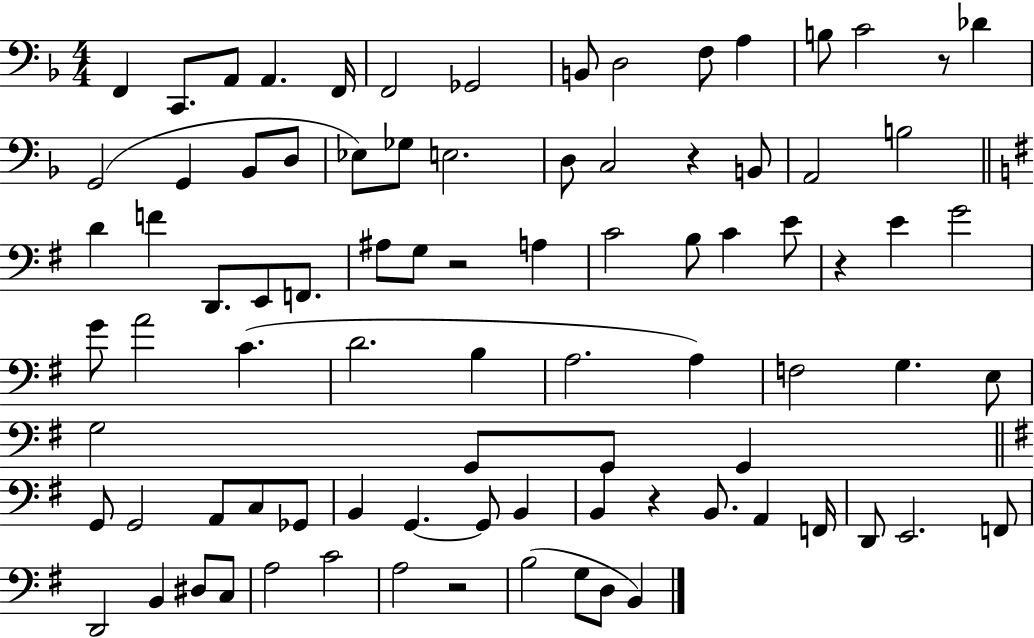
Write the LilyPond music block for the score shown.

{
  \clef bass
  \numericTimeSignature
  \time 4/4
  \key f \major
  f,4 c,8. a,8 a,4. f,16 | f,2 ges,2 | b,8 d2 f8 a4 | b8 c'2 r8 des'4 | \break g,2( g,4 bes,8 d8 | ees8) ges8 e2. | d8 c2 r4 b,8 | a,2 b2 | \break \bar "||" \break \key g \major d'4 f'4 d,8. e,8 f,8. | ais8 g8 r2 a4 | c'2 b8 c'4 e'8 | r4 e'4 g'2 | \break g'8 a'2 c'4.( | d'2. b4 | a2. a4) | f2 g4. e8 | \break g2 g,8 g,8 g,4 | \bar "||" \break \key e \minor g,8 g,2 a,8 c8 ges,8 | b,4 g,4.~ g,8 b,4 | b,4 r4 b,8. a,4 f,16 | d,8 e,2. f,8 | \break d,2 b,4 dis8 c8 | a2 c'2 | a2 r2 | b2( g8 d8 b,4) | \break \bar "|."
}